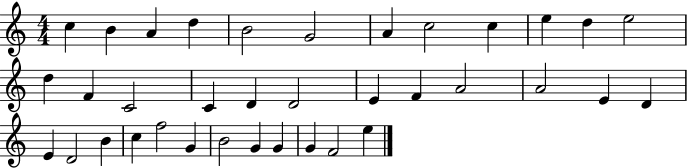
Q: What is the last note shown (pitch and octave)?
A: E5